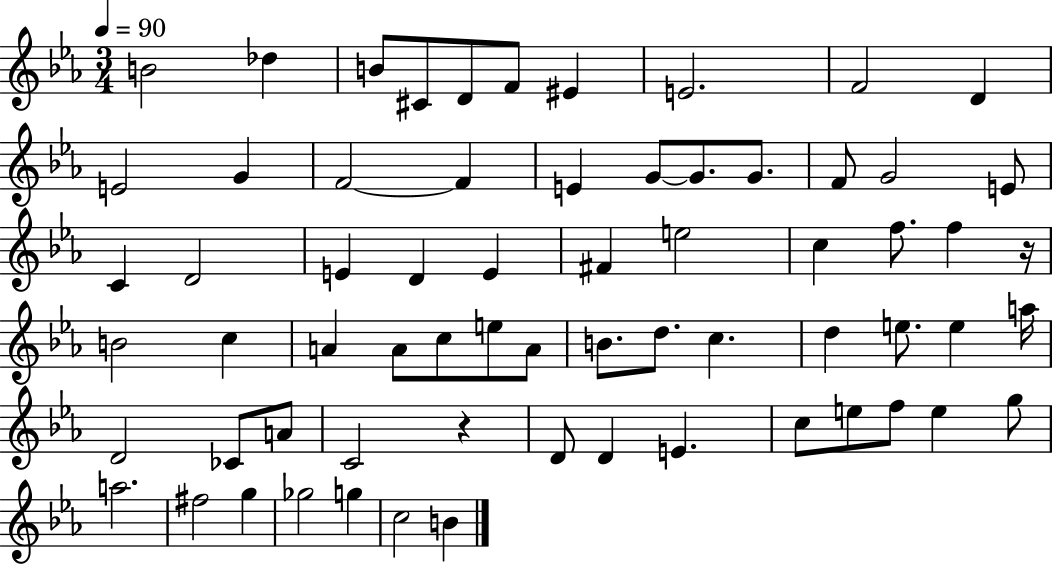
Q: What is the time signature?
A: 3/4